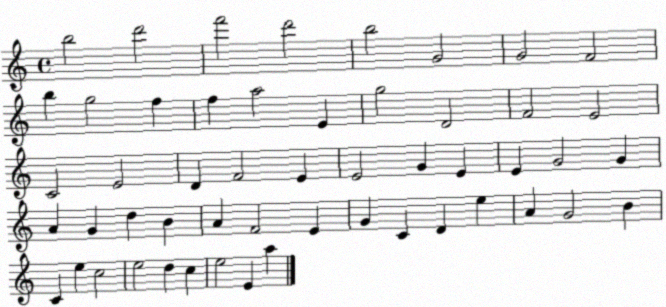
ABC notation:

X:1
T:
M:C
L:1/8
K:C
b4 d'4 | f'4 d'4 | b4 G4 | G4 F4 |
b2 g4 f2 | f2 a4 E2 | g4 D4 | F4 E4 |
C4 E4 | D2 F4 E2 | E4 G2 E2 | E2 G4 G2 |
A2 G2 d2 B2 | A2 F4 E2 | G2 C2 D2 e2 | A2 G4 B2 |
C2 e2 c4 | e4 d2 c2 | e4 E2 a2 |]